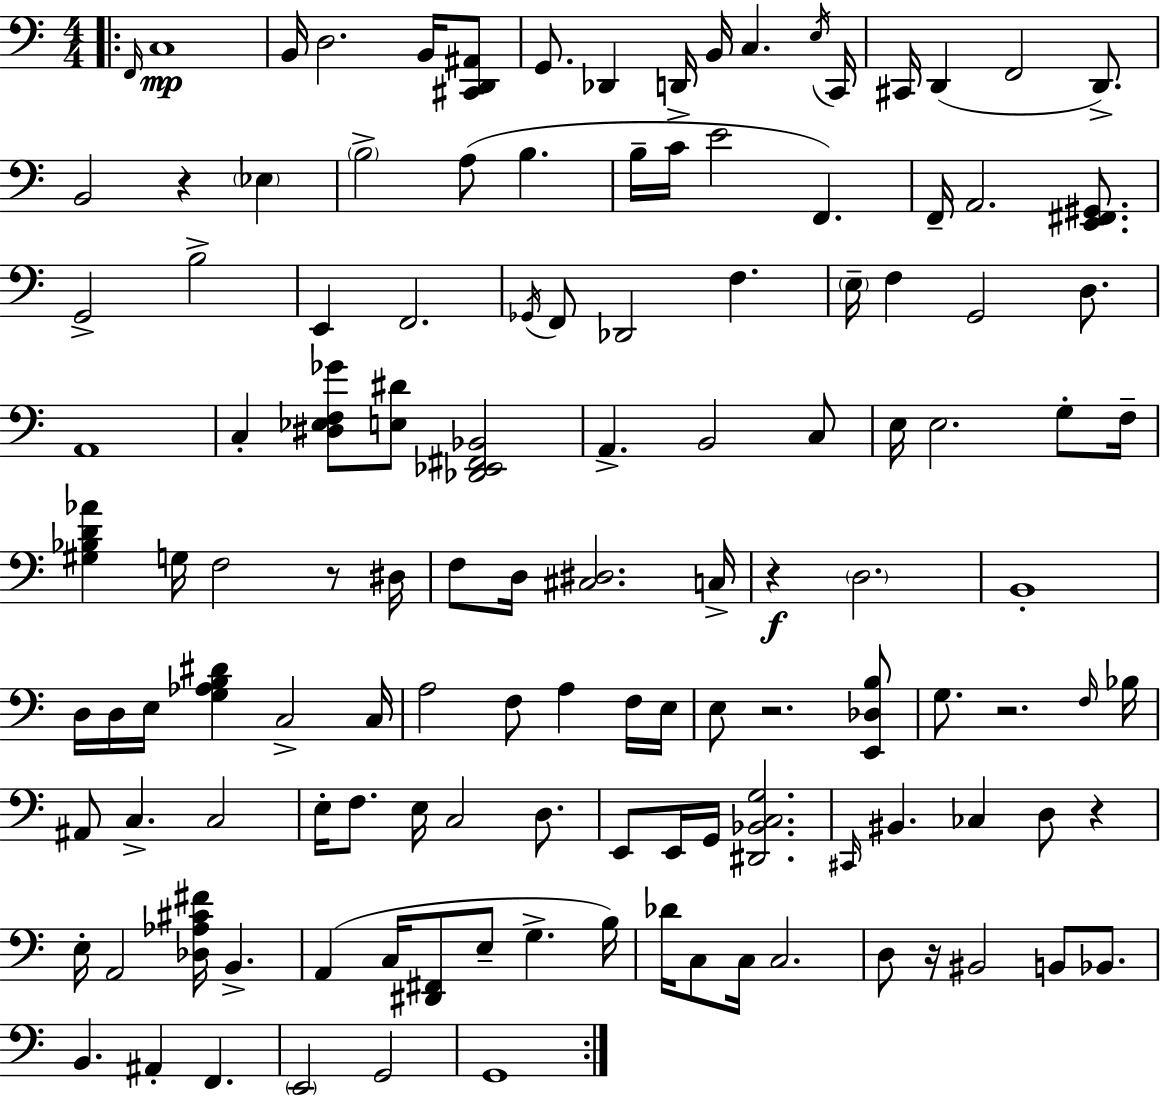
X:1
T:
M:4/4
L:1/8
K:Am clef=bass
|: {F,,/2} !mp!C,8 | B,,/2 D,6 B,,/2 [^C,,D,,^A,,] | G,,3/2 _D,,2 !accent!=D,,/2 B,,/2 C,3 {/E,/2} C,,/2 | ^C,,/2 (D,,2 F,,4 !accent!D,,3/2) |
B,,4 z2 _E,2 | !accent!B,4 (A, B,3 | !tenuto!B,/2 C/2 E4 F,,3) | !tenuto!F,,/2 A,,6 [E,,^F,,^G,,]3/2 |
!accent!G,,4 !accent!B,4 | E,,2 F,,6 | {/_G,,/2} F,, _D,,4 F,3 | !tenuto!E,/2 F,2 G,,4 D,3/2 |
A,,8 | .C,2 [^D,_E,F,_G] [=E,^D] [_D,,_E,,^F,,_B,,]4 | !accent!A,,3 B,,4 C, | E,/2 E,6 .G, !tenuto!F,/2 |
[^G,_B,D_A]2 =G,/2 F,4 z ^D,/2 | F, D,/2 [^C,^D,]6 !accent!=C,/2 | !f!z2 D,6 | .B,,8 |
D,/2 D,/2 E,/2 [G,_A,B,^D]2 !accent!C,4 C,/2 | A,4 F, A,2 F,/2 E,/2 | E, z6 [E,,_D,B,] | G,3/2 z6 {F,/2} _B,/2 |
^A,, !accent!C,3 C,4 | .E,/2 F,3/2 E,/2 C,4 D,3/2 | E,, E,,/2 G,,/2 [^D,,_B,,C,G,]6 | {^C,,/2} ^B,,3 _C,2 D, z2 |
.E,/2 A,,4 [_D,_A,^C^F]/2 !accent!B,,3 | (A,,2 C,/2 [^D,,^F,,] !tenuto!E, !accent!G,3 B,/2) | _D/2 C, C,/2 C,6 | D, z/2 ^B,,4 =B,, _B,,3/2 |
B,,3 .^A,,2 F,,3 | E,,4 G,,4 | G,,8 :|